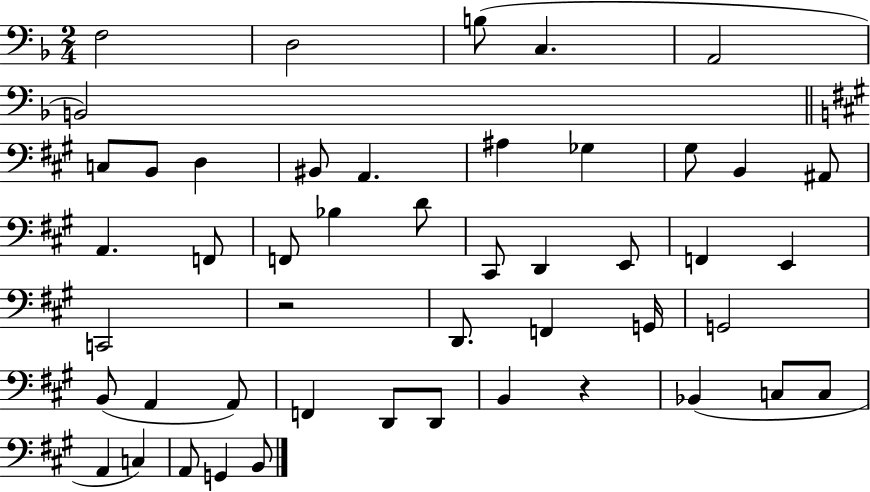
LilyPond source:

{
  \clef bass
  \numericTimeSignature
  \time 2/4
  \key f \major
  f2 | d2 | b8( c4. | a,2 | \break b,2) | \bar "||" \break \key a \major c8 b,8 d4 | bis,8 a,4. | ais4 ges4 | gis8 b,4 ais,8 | \break a,4. f,8 | f,8 bes4 d'8 | cis,8 d,4 e,8 | f,4 e,4 | \break c,2 | r2 | d,8. f,4 g,16 | g,2 | \break b,8( a,4 a,8) | f,4 d,8 d,8 | b,4 r4 | bes,4( c8 c8 | \break a,4 c4) | a,8 g,4 b,8 | \bar "|."
}